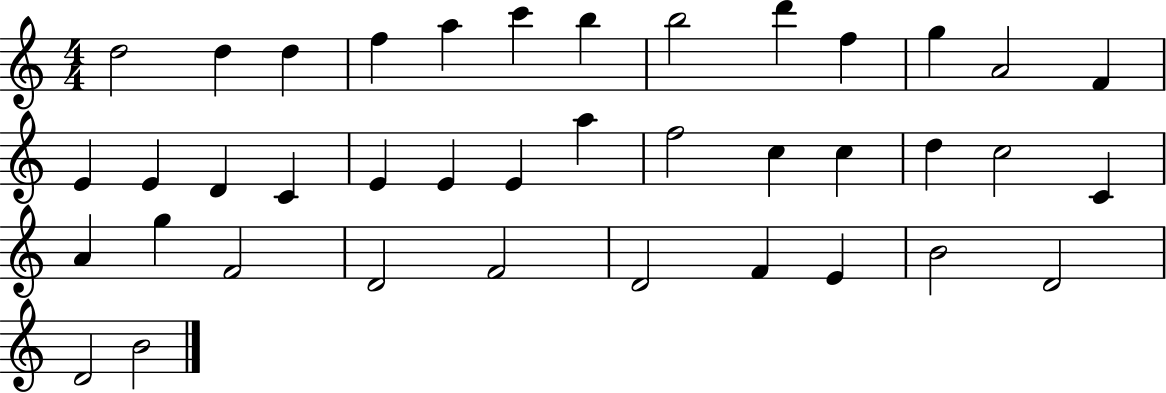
X:1
T:
M:4/4
L:1/8
K:C
d4 d2 d2 | f2 a2 c'2 b2 | b4 d'2 f2 | g2 A4 F2 |
E2 E2 D2 C2 | E2 E2 E2 a2 | f4 c2 c2 | d2 c4 C2 |
A2 g2 F4 | D4 F4 | D4 F2 E2 | B4 D4 |
D4 B4 |]